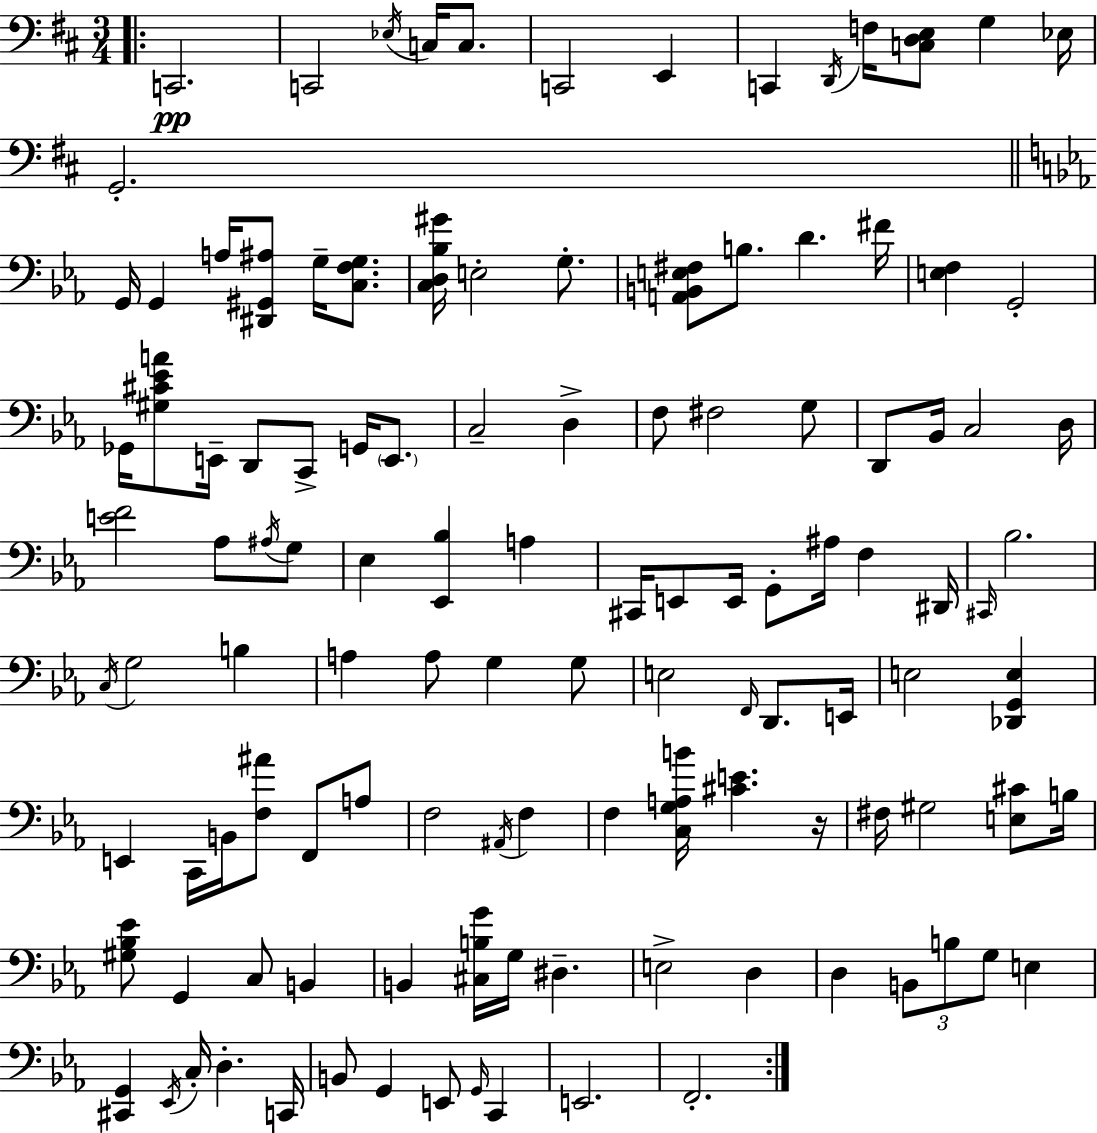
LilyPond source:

{
  \clef bass
  \numericTimeSignature
  \time 3/4
  \key d \major
  \repeat volta 2 { \bar ".|:" c,2.\pp | c,2 \acciaccatura { ees16 } c16 c8. | c,2 e,4 | c,4 \acciaccatura { d,16 } f16 <c d e>8 g4 ees16 | \break g,2.-. | \bar "||" \break \key ees \major g,16 g,4 a16 <dis, gis, ais>8 g16-- <c f g>8. | <c d bes gis'>16 e2-. g8.-. | <a, b, e fis>8 b8. d'4. fis'16 | <e f>4 g,2-. | \break ges,16 <gis cis' ees' a'>8 e,16-- d,8 c,8-> g,16 \parenthesize e,8. | c2-- d4-> | f8 fis2 g8 | d,8 bes,16 c2 d16 | \break <e' f'>2 aes8 \acciaccatura { ais16 } g8 | ees4 <ees, bes>4 a4 | cis,16 e,8 e,16 g,8-. ais16 f4 dis,16 | \grace { cis,16 } bes2. | \break \acciaccatura { c16 } g2 b4 | a4 a8 g4 g8 | e2 \grace { f,16 } d,8. e,16 | e2 <des, g, e>4 | \break e,4 c,16 b,16 <f ais'>8 f,8 a8 | f2 \acciaccatura { ais,16 } f4 | f4 <c g a b'>16 <cis' e'>4. r16 | fis16 gis2 <e cis'>8 b16 | \break <gis bes ees'>8 g,4 c8 b,4 | b,4 <cis b g'>16 g16 dis4.-- | e2-> d4 | d4 \tuplet 3/2 { b,8 b8 g8 } e4 | \break <cis, g,>4 \acciaccatura { ees,16 } c16-. d4.-. c,16 | b,8 g,4 e,8 \grace { g,16 } c,4 | e,2. | f,2.-. | \break }
}